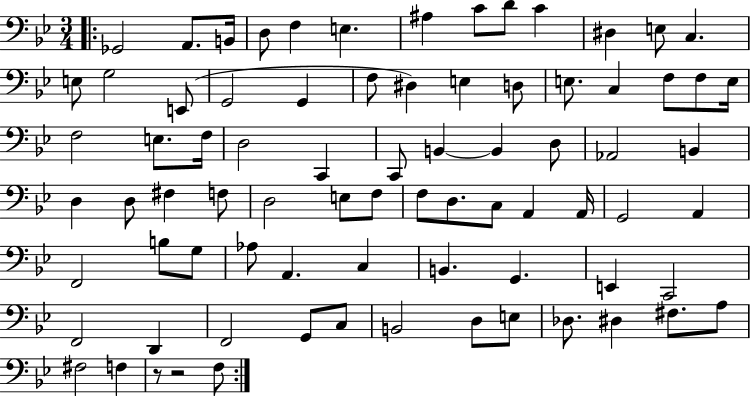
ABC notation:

X:1
T:
M:3/4
L:1/8
K:Bb clef=bass
|: _G,,4 A,,3/2 =B,,/2 | D, F,2 =E,3 | ^A,2 C D C2 | ^D,2 =E, C,3 |
=E, G,4 (=E,, | G,,4 G,,2 | F, ^D,2) =E,2 =D, | =E,3/2 C,2 F, F, =E,/2 |
F,4 =E,3/2 F,/2 | D,4 C,,2 | C,, =B,,2- =B,,2 D, | _A,,4 =B,,2 |
D,2 D, ^F,2 =F, | D,4 =E, F, | F, D,3/2 C, A,,2 A,,/2 | G,,4 A,,2 |
F,,4 =B, G, | _A, =A,,3 C,2 | =B,,3 G,,3 | =E,,2 C,,4 |
F,,4 D,,2 | F,,4 G,, C, | =B,,4 D, =E, | _D,3/2 ^D,2 ^F,3/2 A, |
^F,4 =F,2 | z z4 F, :|